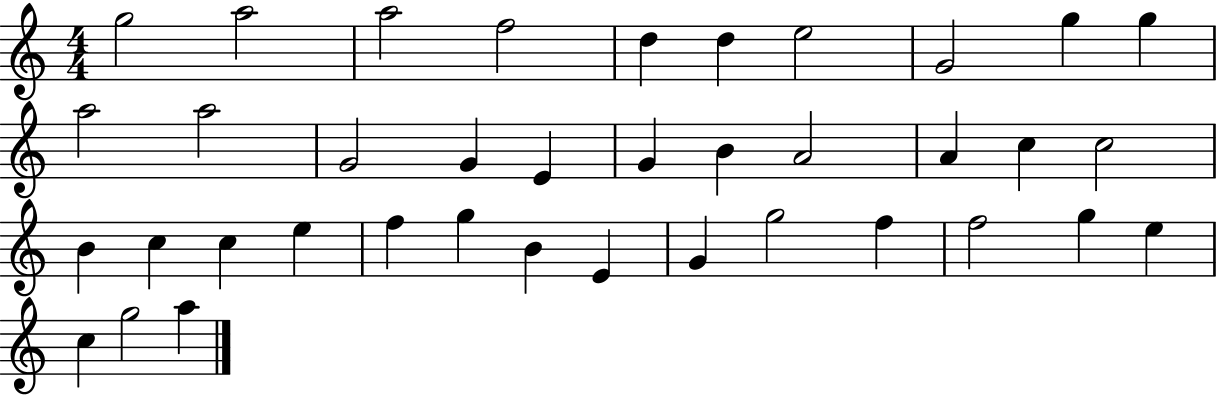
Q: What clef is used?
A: treble